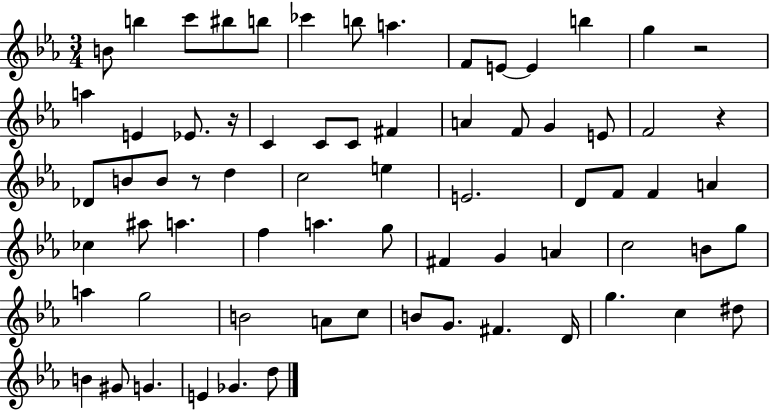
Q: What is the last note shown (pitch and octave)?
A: D5